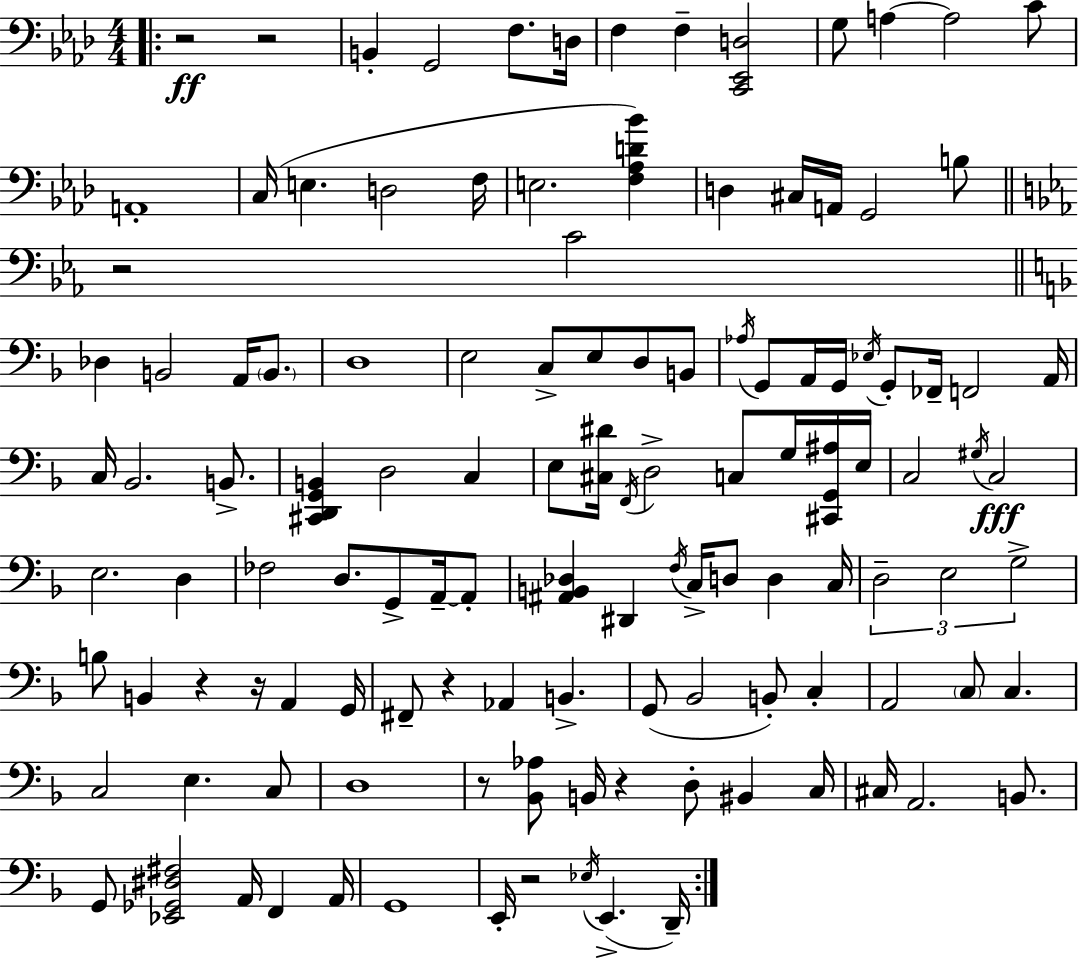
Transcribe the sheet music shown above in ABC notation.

X:1
T:
M:4/4
L:1/8
K:Ab clef=bass
|: !ff!z4 z4 | .=B,,2 G,,4 F,3/2 =D,/2 | F,2 !tenuto!F,2 [C,,E,,=D,]4 | G, =A,2- =A,4 C |
.=A,,8 | (C,/2 =E,3 =D,4 F,/2 | =E,6 [F,A,=DB]2) | =D,2 ^C,/2 =A,,/2 G,,4 =B, ||
K:Cm clef=bass
z4 C4 ||
K:F clef=bass
_D,2 =B,,4 A,,/2 =B,,3/2 | D,8 | E,4 !accent!C, E, D, =B,, | {/_A,/2} G,, =A,,/2 G,,/2 {/_E,/2} .G,, !tenuto!_F,,/2 =F,,4 =A,,/2 |
C,/2 B,,6 !accent!=B,,3/2 | [^C,,D,,G,,=B,,]2 D,4 =C,2 | E, [^C,^D]/2 {/F,,/2} !accent!=D,4 =C, G,/2 [^C,,G,,^A,]/2 E,/2 | C,4 {/^G,/2} !fff!C,4 |
E,6 D,2 | _F,4 D,3/2 !accent!G,, !tenuto!A,,/2- .A,, | [^A,,=B,,_D,]2 ^D,,2 {/F,/2} !accent!C,/2 =D, =D,2 C,/2 | (3!tenuto!D,4 E,4 !accent!G,4 |
=B, =B,,2 z2 z/2 A,,2 G,,/2 | !tenuto!^F,, z2 _A,,2 !accent!=B,,3 | (G,, B,,4 .=B,,) .C,2 | A,,4 C, C,3 |
C,4 E,3 C, | D,8 | z [B,,_A,] =B,,/2 z2 .D, ^B,,2 C,/2 | ^C,/2 A,,6 =B,,3/2 |
G,, [_E,,_G,,^D,^F,]4 A,,/2 =F,,2 A,,/2 | G,,8 | .E,,/2 z4 {/_E,/2} (!accent!=E,,3 !tenuto!D,,/2) :|